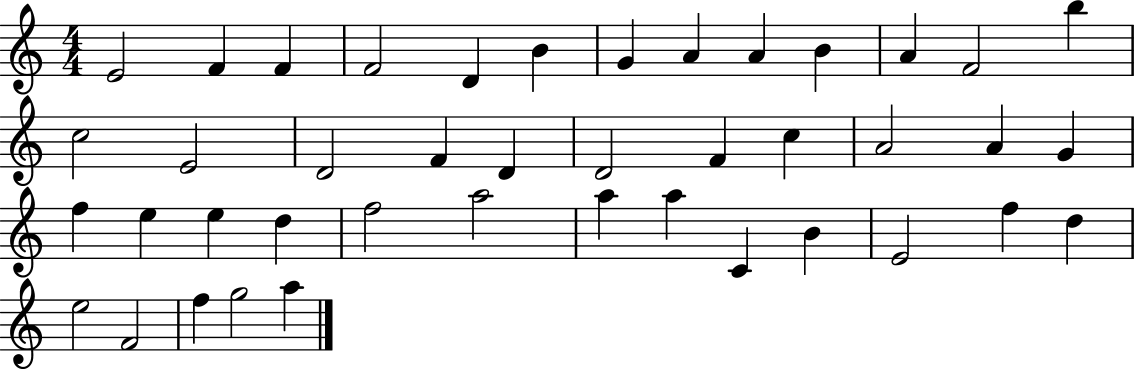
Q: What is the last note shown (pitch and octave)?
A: A5